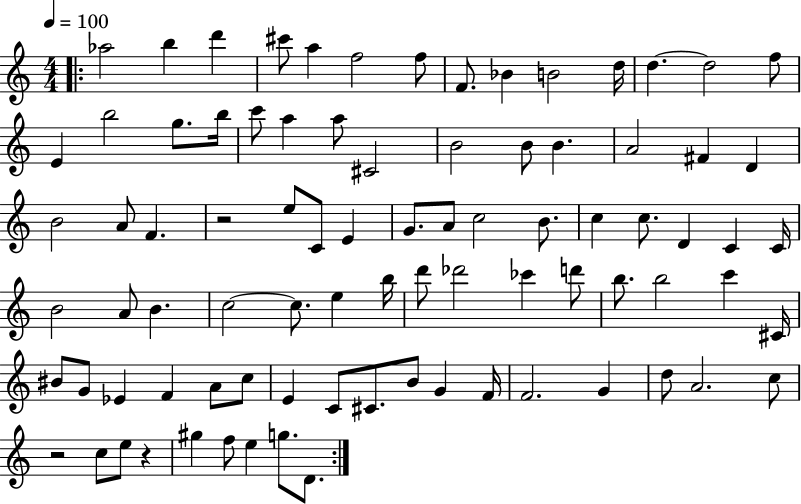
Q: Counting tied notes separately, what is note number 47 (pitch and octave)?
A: C5